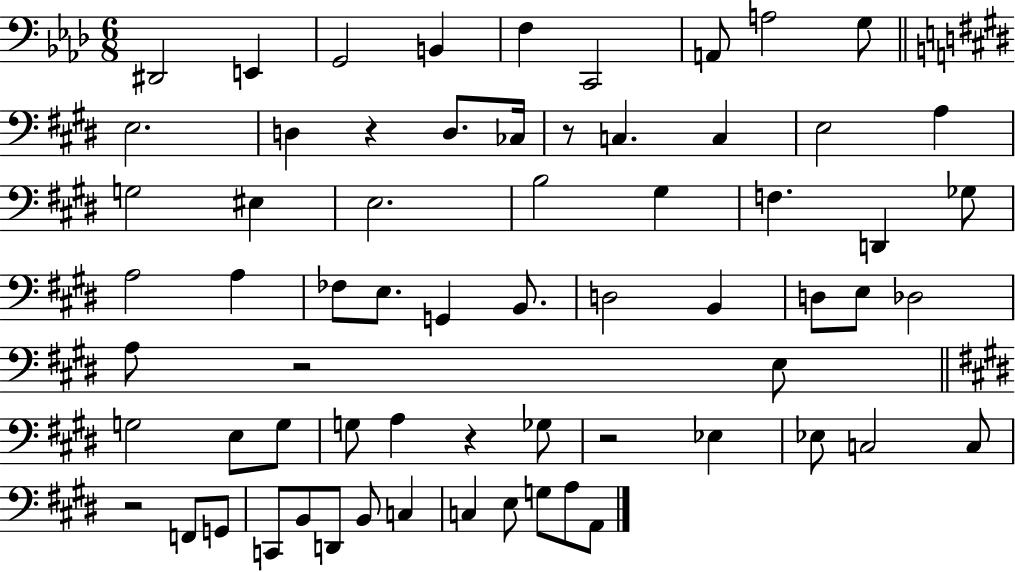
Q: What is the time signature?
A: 6/8